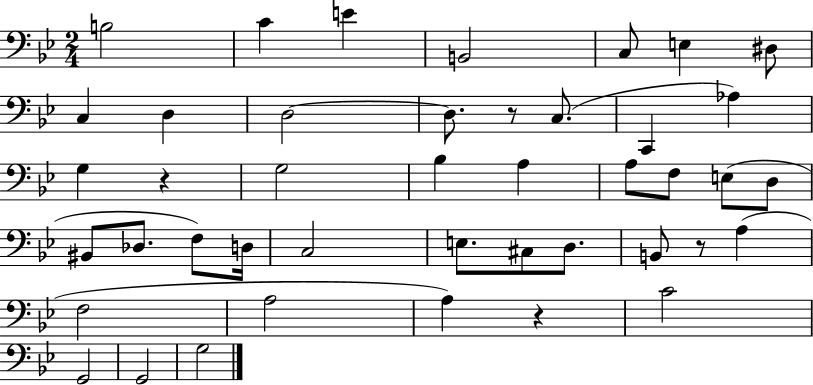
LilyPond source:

{
  \clef bass
  \numericTimeSignature
  \time 2/4
  \key bes \major
  b2 | c'4 e'4 | b,2 | c8 e4 dis8 | \break c4 d4 | d2~ | d8. r8 c8.( | c,4 aes4) | \break g4 r4 | g2 | bes4 a4 | a8 f8 e8( d8 | \break bis,8 des8. f8) d16 | c2 | e8. cis8 d8. | b,8 r8 a4( | \break f2 | a2 | a4) r4 | c'2 | \break g,2 | g,2 | g2 | \bar "|."
}